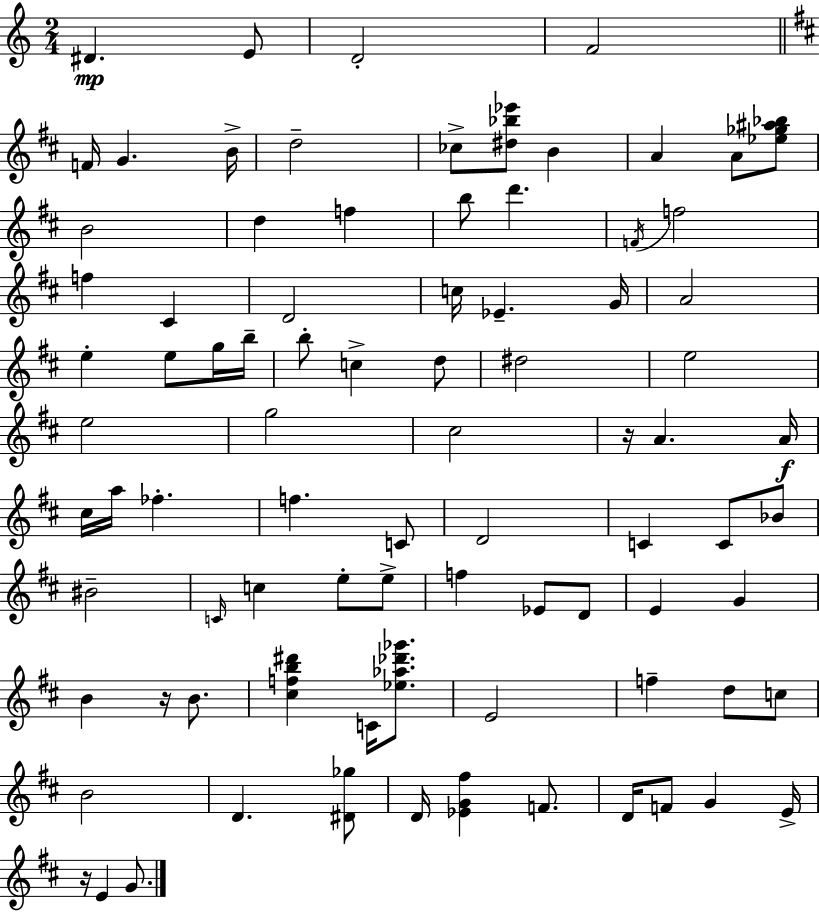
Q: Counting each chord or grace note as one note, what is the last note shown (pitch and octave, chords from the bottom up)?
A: G4